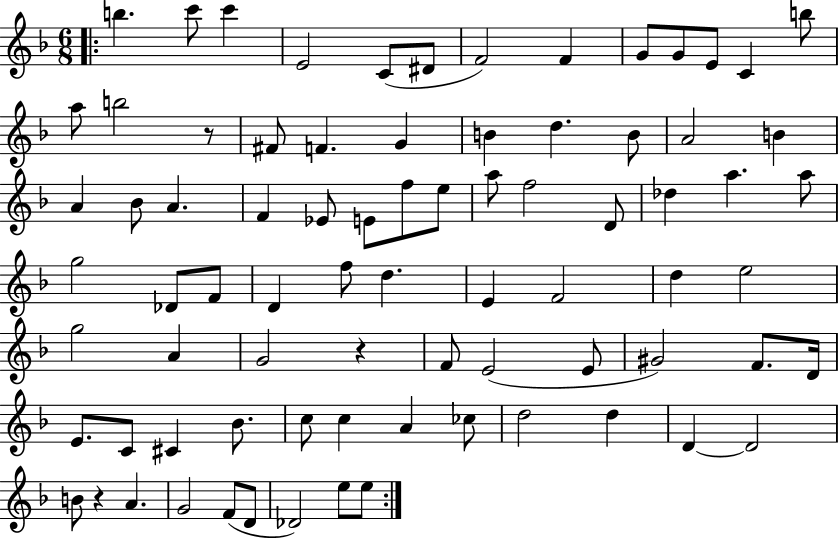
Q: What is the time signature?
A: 6/8